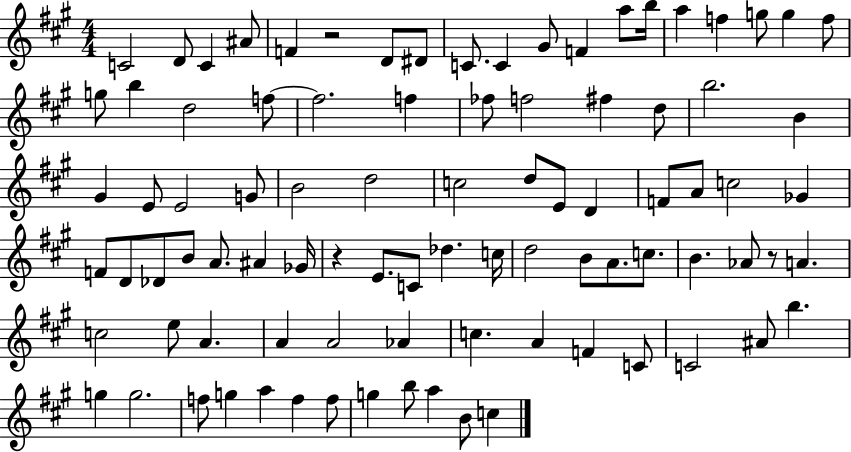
{
  \clef treble
  \numericTimeSignature
  \time 4/4
  \key a \major
  c'2 d'8 c'4 ais'8 | f'4 r2 d'8 dis'8 | c'8. c'4 gis'8 f'4 a''8 b''16 | a''4 f''4 g''8 g''4 f''8 | \break g''8 b''4 d''2 f''8~ | f''2. f''4 | fes''8 f''2 fis''4 d''8 | b''2. b'4 | \break gis'4 e'8 e'2 g'8 | b'2 d''2 | c''2 d''8 e'8 d'4 | f'8 a'8 c''2 ges'4 | \break f'8 d'8 des'8 b'8 a'8. ais'4 ges'16 | r4 e'8. c'8 des''4. c''16 | d''2 b'8 a'8. c''8. | b'4. aes'8 r8 a'4. | \break c''2 e''8 a'4. | a'4 a'2 aes'4 | c''4. a'4 f'4 c'8 | c'2 ais'8 b''4. | \break g''4 g''2. | f''8 g''4 a''4 f''4 f''8 | g''4 b''8 a''4 b'8 c''4 | \bar "|."
}